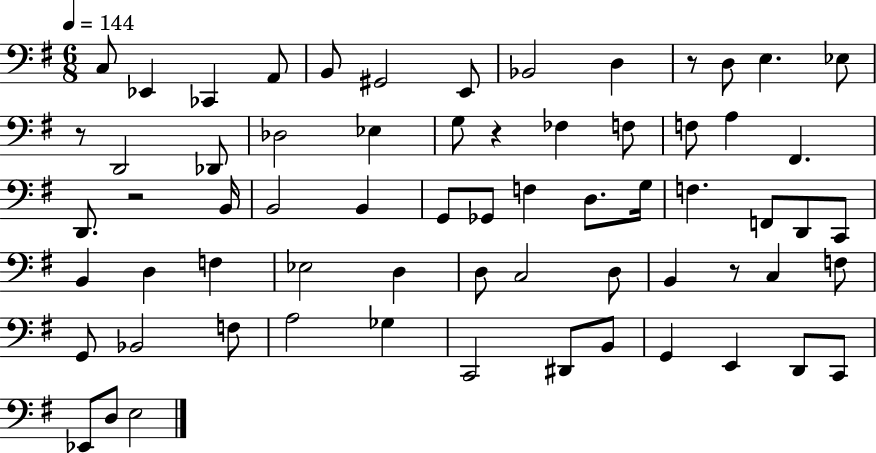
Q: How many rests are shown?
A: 5